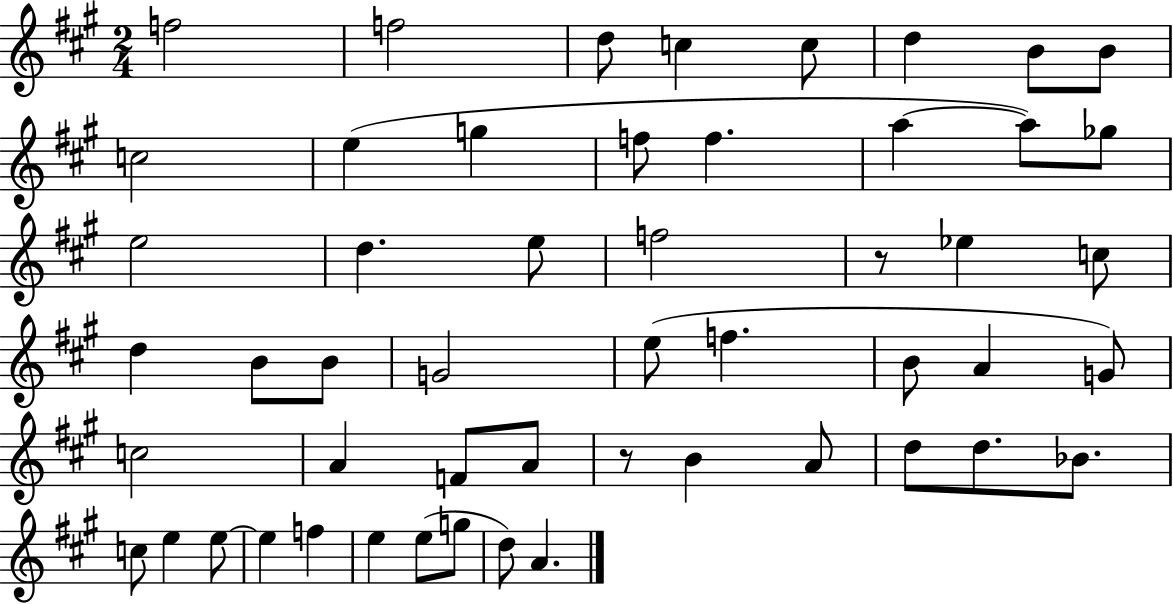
X:1
T:
M:2/4
L:1/8
K:A
=f4 | =f4 | d =c2 =c | d2 B B |
=c4 | (e2 =g2 | =f =f3 | a2- a) _g |
e4 | d3 e | =f4 | z _e2 =c |
d2 B B | =G4 | (e =f3 | B A2 =G) |
=c4 | A2 =F A | z B2 A | d d3/2 _B3/2 |
=c e2 e- | e2 =f2 | e2 (e =g | d) A3 |]